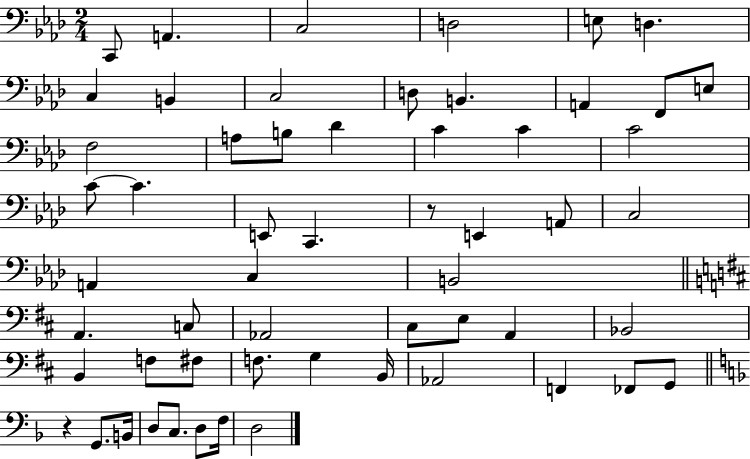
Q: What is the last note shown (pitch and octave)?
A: D3